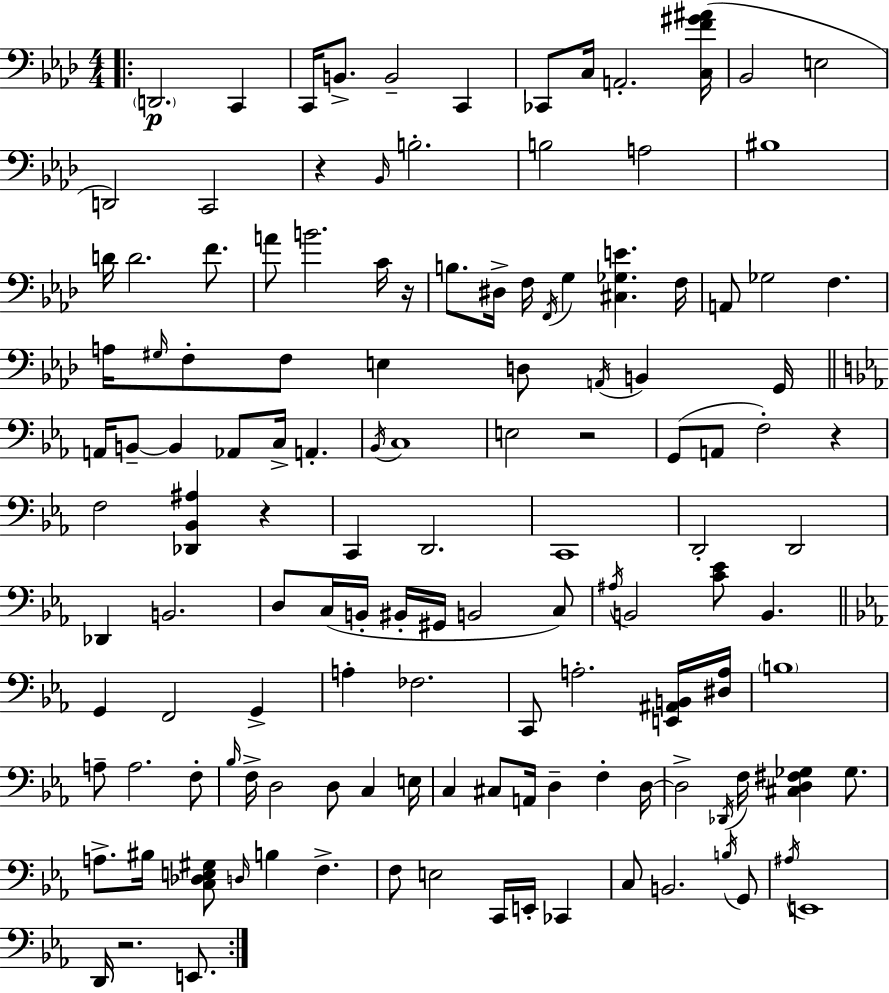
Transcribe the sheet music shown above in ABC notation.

X:1
T:
M:4/4
L:1/8
K:Fm clef=bass
|: !p!=D,,6 C,,2 | C,,/2 !accent!=B,,3/2 !tenuto!=B,,4 C,,2 | _C,, =C,/2 .=A,,6 ([=C,F^G^A]/2 | B,,4 =E,4 |
=D,,4) C,,4 | z2 {B,,/2} .=B,6 | =B,4 =A,4 | ^B,8 |
=D/2 =D6 F3/2 | =A =B6 C/2 z/2 | =B,3/2 !accent!^D,/2 F,/2 {/F,,/2} G,2 [^C,_G,=E]3 F,/2 | =A,, _G,4 F,3 |
=A,/2 {^G,/2} .F, F, =E,2 =D, {/=A,,/2} =B,,2 =G,,/2 ||
K:Cm clef=bass
=A,,/2 !tenuto!=B,,- =B,,2 _A,, !accent!C,/2 .=A,,3 | {/B,,/2} C,8 | =E,4 z4 | (G,, =A,, .F,4) z2 |
F,4 [_D,,B,,^A,]2 z2 | C,,2 D,,6 | C,,8 | .D,,4 D,,4 |
_D,,2 =B,,6 | D, (C,/2 .=B,,/2 .^B,,/2 ^G,,/2 =B,,4 C,) | {/^A,/2} =B,,4 [CE] =B,,3 ||
K:Eb clef=bass
G,,2 F,,4 !accent!G,,2 | .=A,2 _F,6 | C,, .=A,6 [=E,,^A,,=B,,]/2 [^D,=A,]/2 | =B,8 |
!tenuto!=A, =A,6 .F, | {B,/2} !accent!F,/2 D,4 D, C,2 =E,/2 | C,2 ^C, =A,,/2 !tenuto!D,2 .F,2 D,/2- | !accent!D,4 {/_D,,/2} F,/2 [^C,=D,^F,_G,]2 _G,3/2 |
!accent!=A,3/2 ^B,/2 [C,_D,=E,^G,] {=D,/2} =B,2 !accent!F,3 | F, =E,4 C,,/2 .=E,,/2 _C,,2 | C, =B,,6 {/=B,/2} G,, | {/^A,/2} =E,,8 |
D,,/2 z6 =E,,3/2 :|